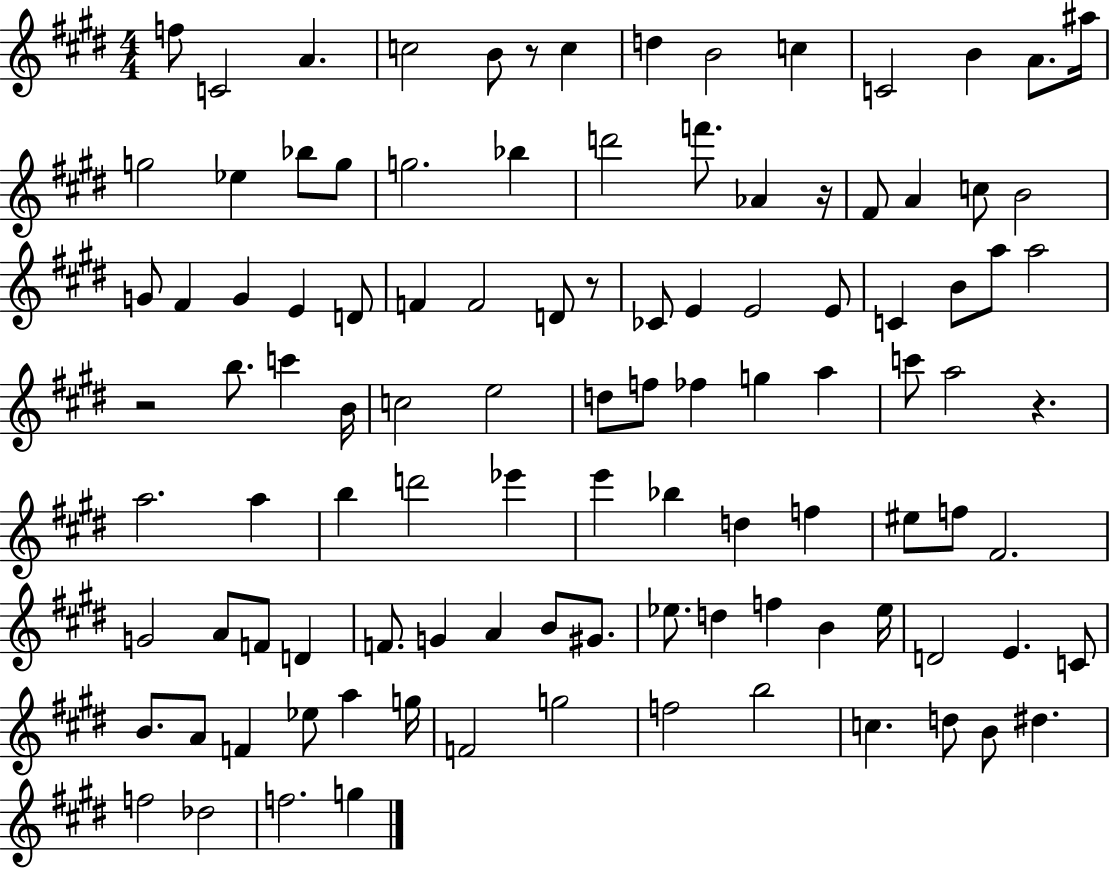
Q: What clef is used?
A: treble